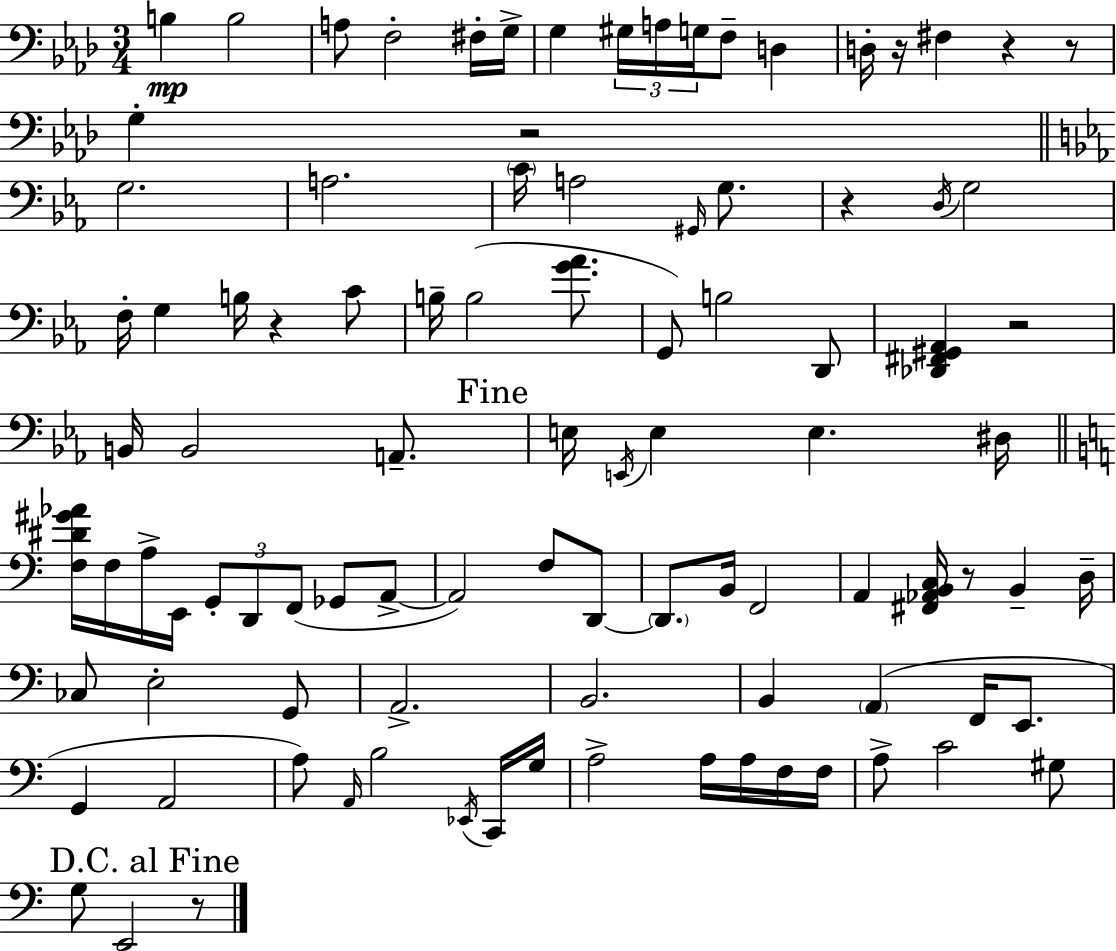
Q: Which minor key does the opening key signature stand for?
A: F minor